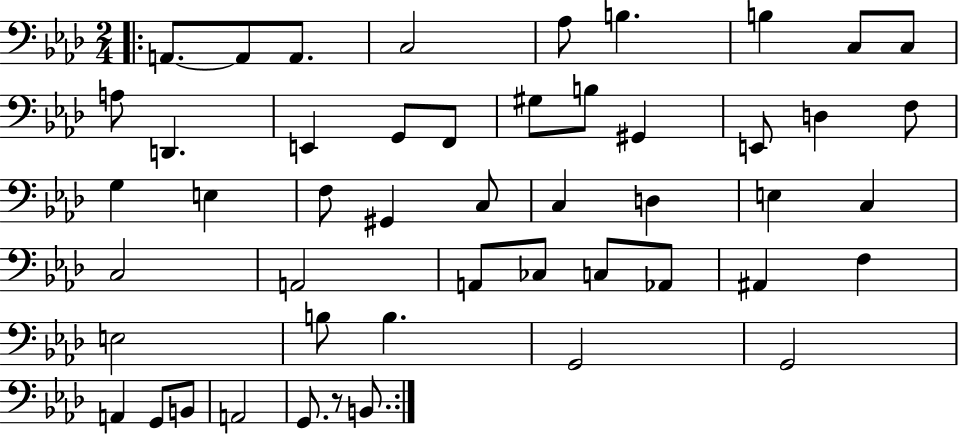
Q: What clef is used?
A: bass